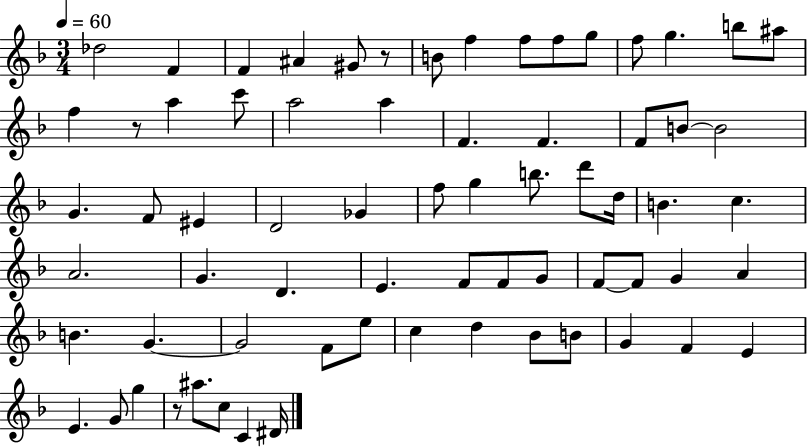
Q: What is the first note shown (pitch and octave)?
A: Db5